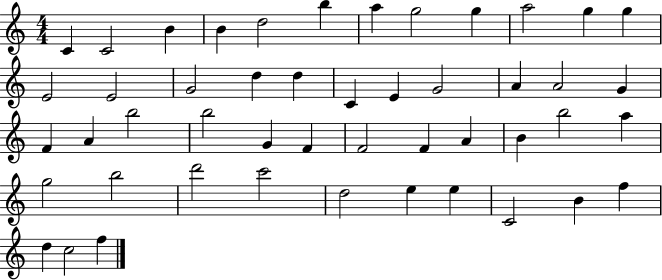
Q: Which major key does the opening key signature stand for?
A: C major